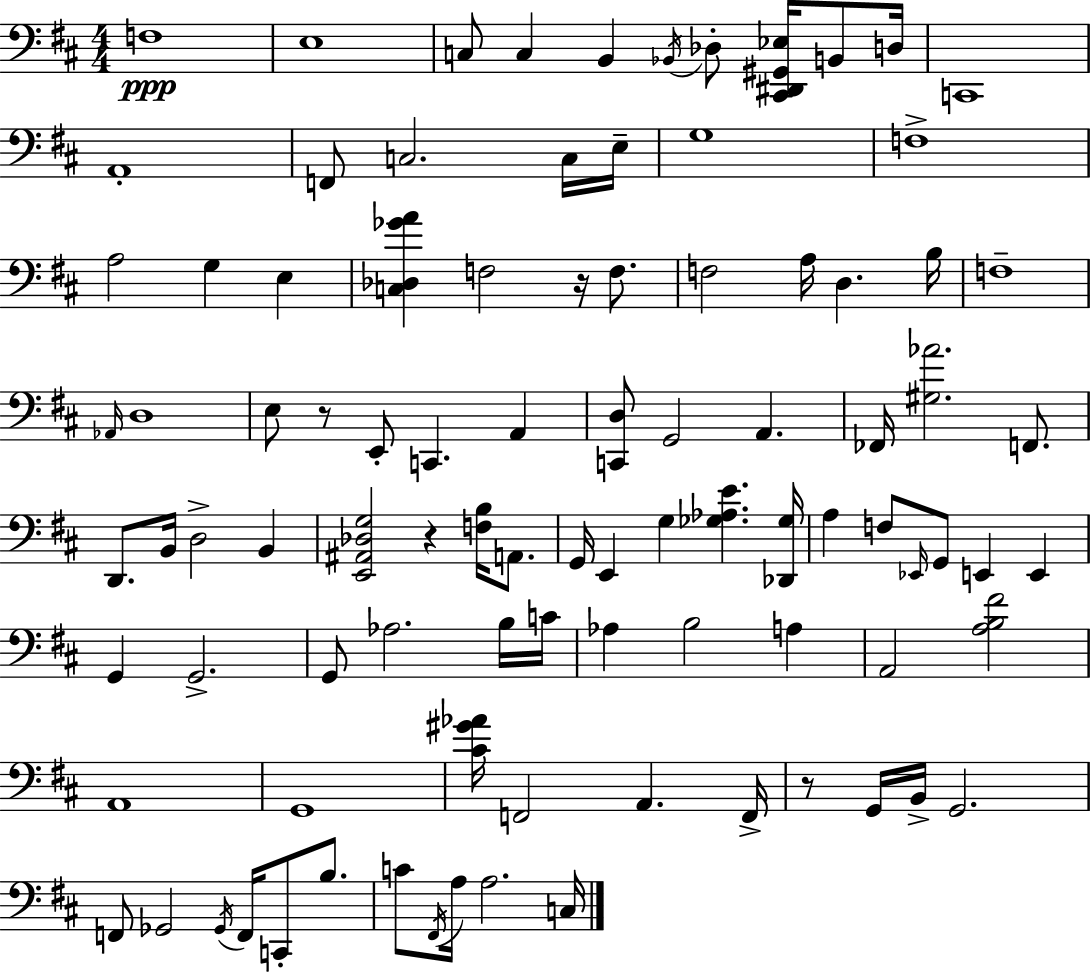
X:1
T:
M:4/4
L:1/8
K:D clef=bass
!ppp!=F,8 | E,8 | =C, =C,2 B,,2 {/_B,,/2} ._D, [^C,,^D,,^G,,_E,]/2 =B,, =D,/2 | =C,,8 |
.A,,8 | =F,, =C,6 =C,/2 !tenuto!E,/2 | G,8 | !accent!=F,8 |
A,4 G,2 E,2 | [=C,_D,_GA]2 =F,4 z/2 =F,3/2 | =F,4 A,/2 D,3 B,/2 | !tenuto!=F,8 |
{_A,,/2} D,8 | E, z .E,, =C,,3 A,,2 | [=C,,D,] G,,4 A,,3 | _F,,/2 [^G,_A]6 =F,,3/2 |
D,,3/2 B,,/2 !accent!D,4 B,,2 | [E,,^A,,_D,G,]4 z2 [=F,B,]/2 =A,,3/2 | G,,/2 E,,2 G,2 [_G,_A,E]3 [_D,,_G,]/2 | A,2 =F, {_E,,/2} G,, =E,,2 =E,,2 |
G,,2 !accent!G,,6 | G,, _A,6 B,/2 =C/2 | _A,2 B,4 =A,2 | A,,4 [A,B,F]4 |
A,,8 | G,,8 | [C^G_A]/2 =F,,4 =A,,3 !accent!=F,,/2 | z G,,/2 !accent!B,,/2 G,,6 |
=F,, _G,,4 {/_G,,/2} =F,,/2 .=C,, B,3/2 | =C {/F,,/2} A,/2 A,6 =C,/2 |]